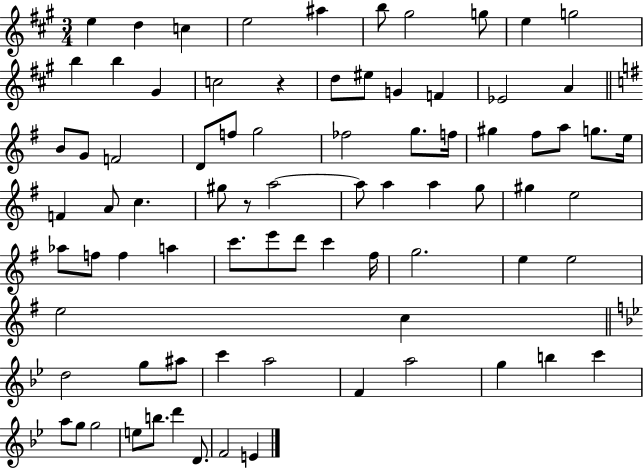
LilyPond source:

{
  \clef treble
  \numericTimeSignature
  \time 3/4
  \key a \major
  e''4 d''4 c''4 | e''2 ais''4 | b''8 gis''2 g''8 | e''4 g''2 | \break b''4 b''4 gis'4 | c''2 r4 | d''8 eis''8 g'4 f'4 | ees'2 a'4 | \break \bar "||" \break \key g \major b'8 g'8 f'2 | d'8 f''8 g''2 | fes''2 g''8. f''16 | gis''4 fis''8 a''8 g''8. e''16 | \break f'4 a'8 c''4. | gis''8 r8 a''2~ | a''8 a''4 a''4 g''8 | gis''4 e''2 | \break aes''8 f''8 f''4 a''4 | c'''8. e'''8 d'''8 c'''4 fis''16 | g''2. | e''4 e''2 | \break e''2 c''4 | \bar "||" \break \key bes \major d''2 g''8 ais''8 | c'''4 a''2 | f'4 a''2 | g''4 b''4 c'''4 | \break a''8 g''8 g''2 | e''8 b''8. d'''4 d'8. | f'2 e'4 | \bar "|."
}